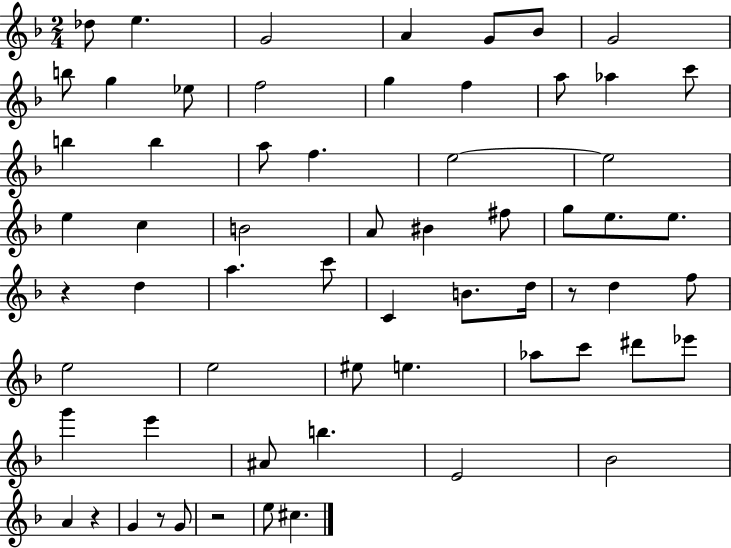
{
  \clef treble
  \numericTimeSignature
  \time 2/4
  \key f \major
  des''8 e''4. | g'2 | a'4 g'8 bes'8 | g'2 | \break b''8 g''4 ees''8 | f''2 | g''4 f''4 | a''8 aes''4 c'''8 | \break b''4 b''4 | a''8 f''4. | e''2~ | e''2 | \break e''4 c''4 | b'2 | a'8 bis'4 fis''8 | g''8 e''8. e''8. | \break r4 d''4 | a''4. c'''8 | c'4 b'8. d''16 | r8 d''4 f''8 | \break e''2 | e''2 | eis''8 e''4. | aes''8 c'''8 dis'''8 ees'''8 | \break g'''4 e'''4 | ais'8 b''4. | e'2 | bes'2 | \break a'4 r4 | g'4 r8 g'8 | r2 | e''8 cis''4. | \break \bar "|."
}